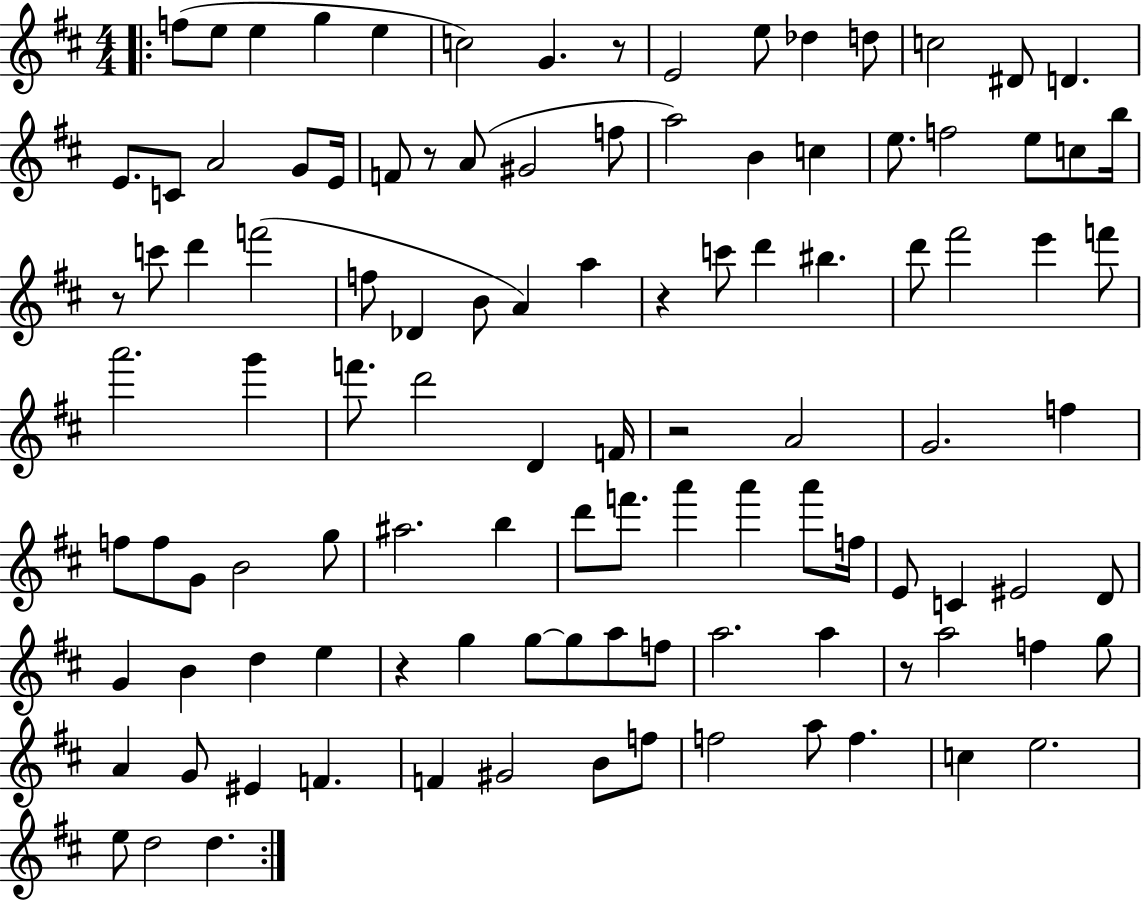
{
  \clef treble
  \numericTimeSignature
  \time 4/4
  \key d \major
  \repeat volta 2 { \bar ".|:" f''8( e''8 e''4 g''4 e''4 | c''2) g'4. r8 | e'2 e''8 des''4 d''8 | c''2 dis'8 d'4. | \break e'8. c'8 a'2 g'8 e'16 | f'8 r8 a'8( gis'2 f''8 | a''2) b'4 c''4 | e''8. f''2 e''8 c''8 b''16 | \break r8 c'''8 d'''4 f'''2( | f''8 des'4 b'8 a'4) a''4 | r4 c'''8 d'''4 bis''4. | d'''8 fis'''2 e'''4 f'''8 | \break a'''2. g'''4 | f'''8. d'''2 d'4 f'16 | r2 a'2 | g'2. f''4 | \break f''8 f''8 g'8 b'2 g''8 | ais''2. b''4 | d'''8 f'''8. a'''4 a'''4 a'''8 f''16 | e'8 c'4 eis'2 d'8 | \break g'4 b'4 d''4 e''4 | r4 g''4 g''8~ g''8 a''8 f''8 | a''2. a''4 | r8 a''2 f''4 g''8 | \break a'4 g'8 eis'4 f'4. | f'4 gis'2 b'8 f''8 | f''2 a''8 f''4. | c''4 e''2. | \break e''8 d''2 d''4. | }
}